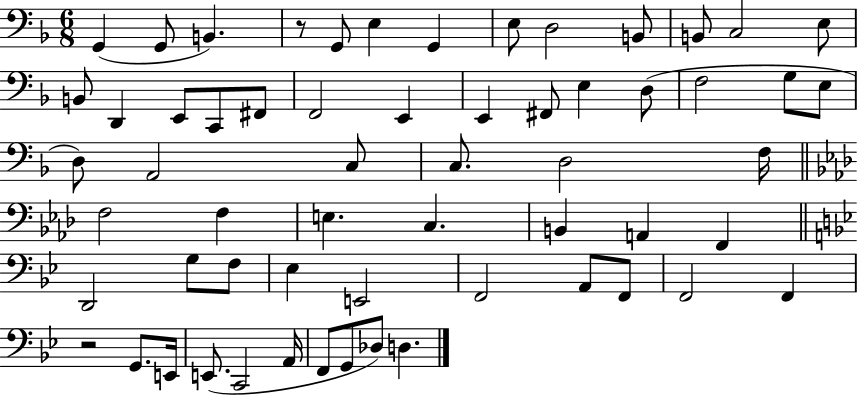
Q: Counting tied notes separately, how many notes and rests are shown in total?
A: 60